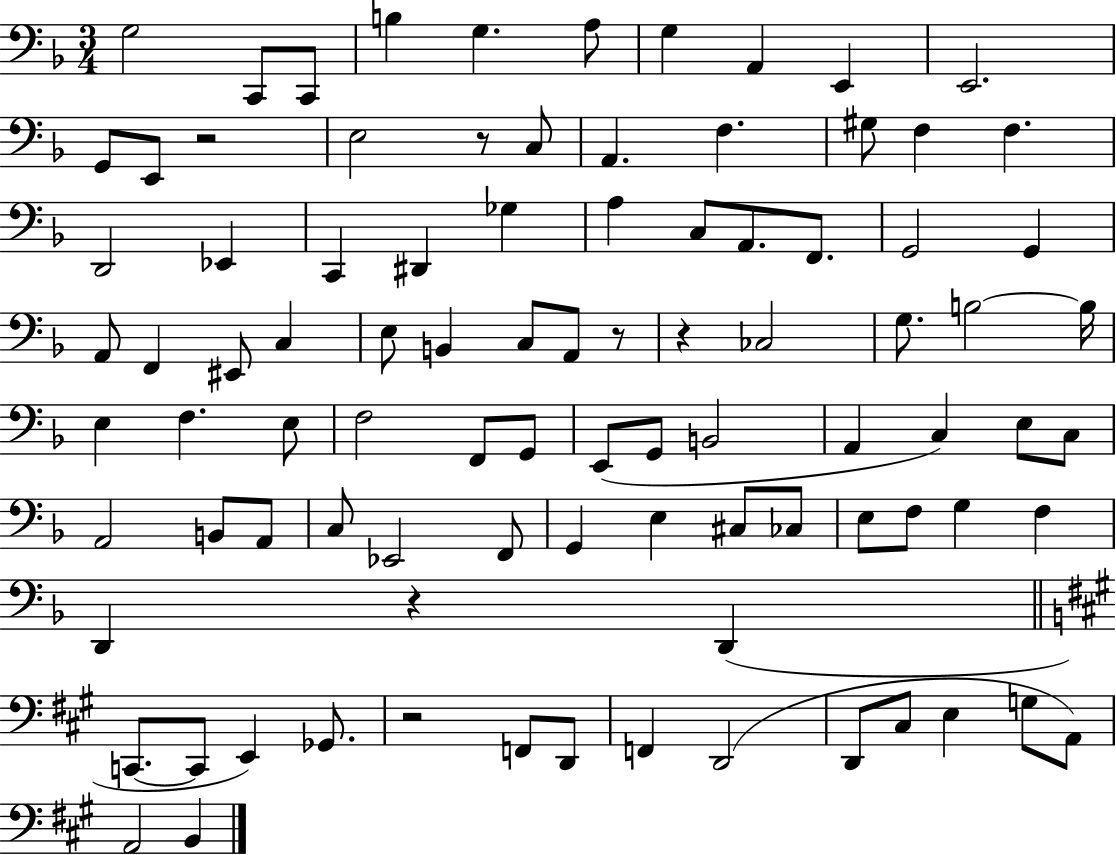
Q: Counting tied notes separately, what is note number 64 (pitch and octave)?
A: C#3